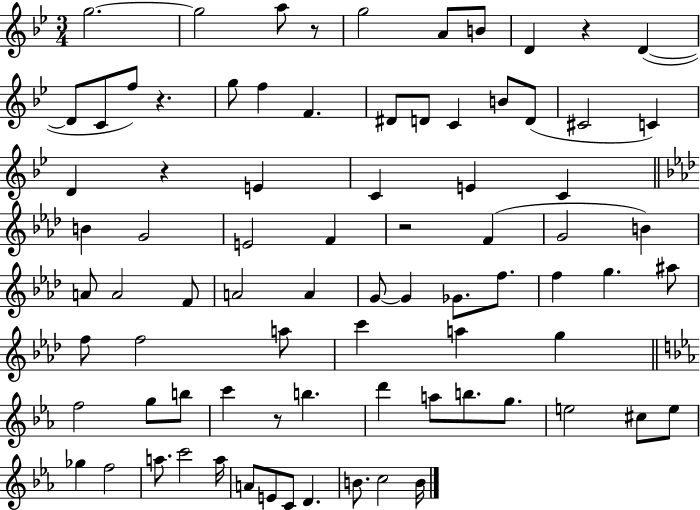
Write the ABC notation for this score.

X:1
T:
M:3/4
L:1/8
K:Bb
g6- | g4 a z | g4 A =B | D2 z2 (D2- |
D C f) z3 | g f2 F3 | ^D =D C2 =B (=D | ^C4 =C2) |
D2 z2 =E2 | C2 =E2 C2 ||
K:Ab
=B2 G4 | =E4 F2 | z4 (F2 | G4 =B2) |
=A =A4 F | =A4 =A2 | G- G2 _G3/2 f3/2 | f2 g3 ^a |
f f4 =a | c'2 =a2 g2 ||
K:Eb
f4 g =b | c'2 z =b3 | d'2 =a =b3/2 g3/2 | =e4 ^c =e |
_g2 f4 | =a3/2 c'4 =a/2 | =A =E C D3 | =B3/2 c4 =B/2 |]